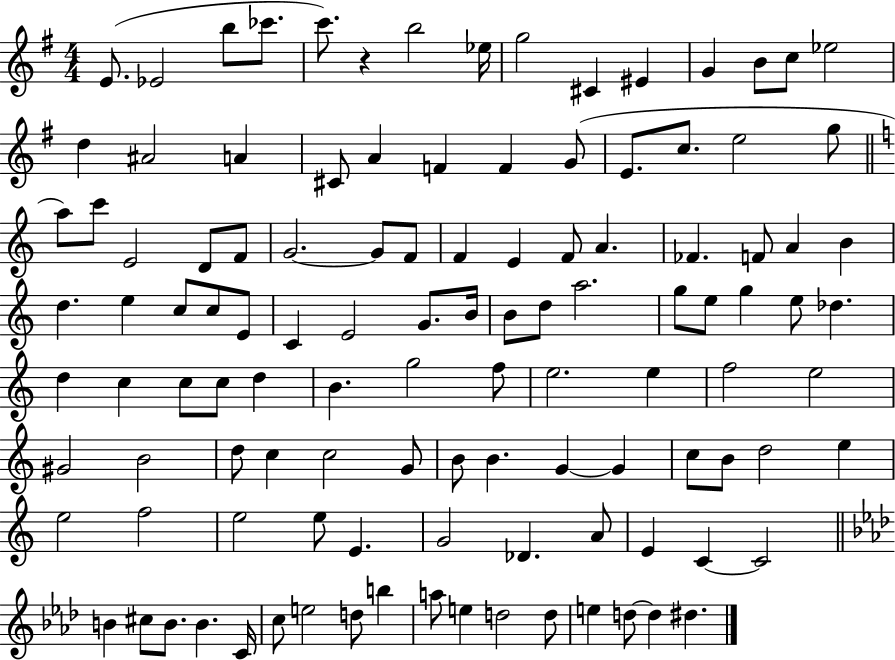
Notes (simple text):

E4/e. Eb4/h B5/e Cb6/e. C6/e. R/q B5/h Eb5/s G5/h C#4/q E#4/q G4/q B4/e C5/e Eb5/h D5/q A#4/h A4/q C#4/e A4/q F4/q F4/q G4/e E4/e. C5/e. E5/h G5/e A5/e C6/e E4/h D4/e F4/e G4/h. G4/e F4/e F4/q E4/q F4/e A4/q. Fb4/q. F4/e A4/q B4/q D5/q. E5/q C5/e C5/e E4/e C4/q E4/h G4/e. B4/s B4/e D5/e A5/h. G5/e E5/e G5/q E5/e Db5/q. D5/q C5/q C5/e C5/e D5/q B4/q. G5/h F5/e E5/h. E5/q F5/h E5/h G#4/h B4/h D5/e C5/q C5/h G4/e B4/e B4/q. G4/q G4/q C5/e B4/e D5/h E5/q E5/h F5/h E5/h E5/e E4/q. G4/h Db4/q. A4/e E4/q C4/q C4/h B4/q C#5/e B4/e. B4/q. C4/s C5/e E5/h D5/e B5/q A5/e E5/q D5/h D5/e E5/q D5/e D5/q D#5/q.